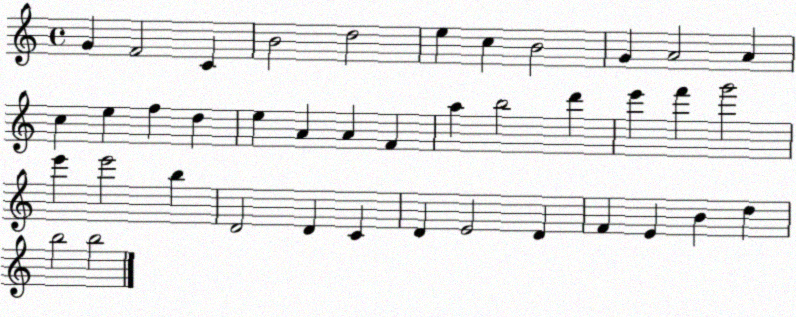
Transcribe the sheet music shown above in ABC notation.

X:1
T:
M:C
L:1/8
K:C
G2 F4 C2 | B4 d4 | e2 c2 B4 | G2 A4 A2 |
c2 e2 f2 d2 | e2 A2 A2 F2 | a2 b4 d'2 | e'2 f'2 g'4 |
e'2 e'4 b2 | D4 D2 C2 | D2 E4 D2 | F2 E2 B2 d2 |
b4 b4 |]